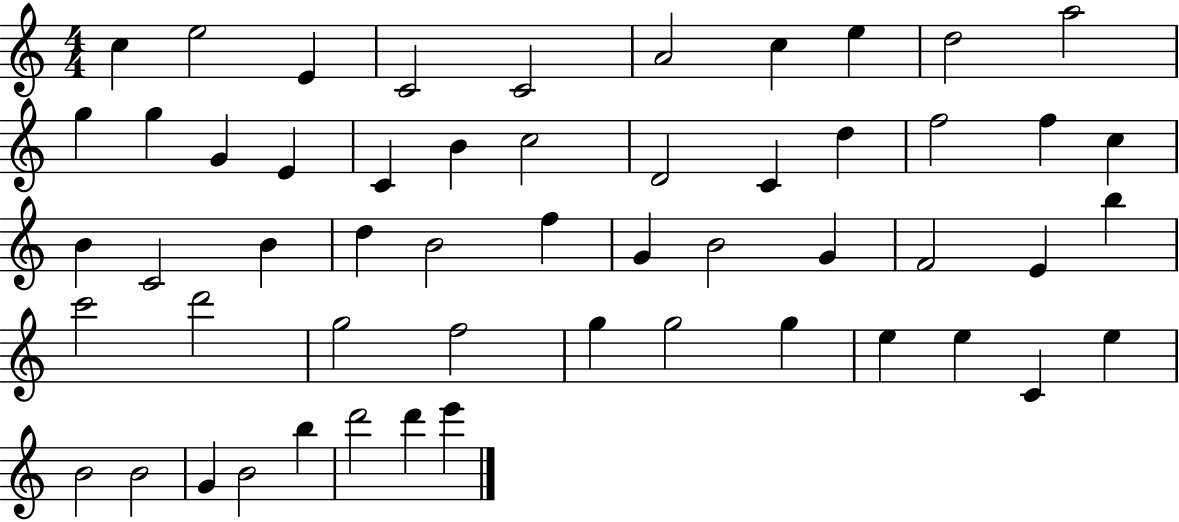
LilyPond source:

{
  \clef treble
  \numericTimeSignature
  \time 4/4
  \key c \major
  c''4 e''2 e'4 | c'2 c'2 | a'2 c''4 e''4 | d''2 a''2 | \break g''4 g''4 g'4 e'4 | c'4 b'4 c''2 | d'2 c'4 d''4 | f''2 f''4 c''4 | \break b'4 c'2 b'4 | d''4 b'2 f''4 | g'4 b'2 g'4 | f'2 e'4 b''4 | \break c'''2 d'''2 | g''2 f''2 | g''4 g''2 g''4 | e''4 e''4 c'4 e''4 | \break b'2 b'2 | g'4 b'2 b''4 | d'''2 d'''4 e'''4 | \bar "|."
}